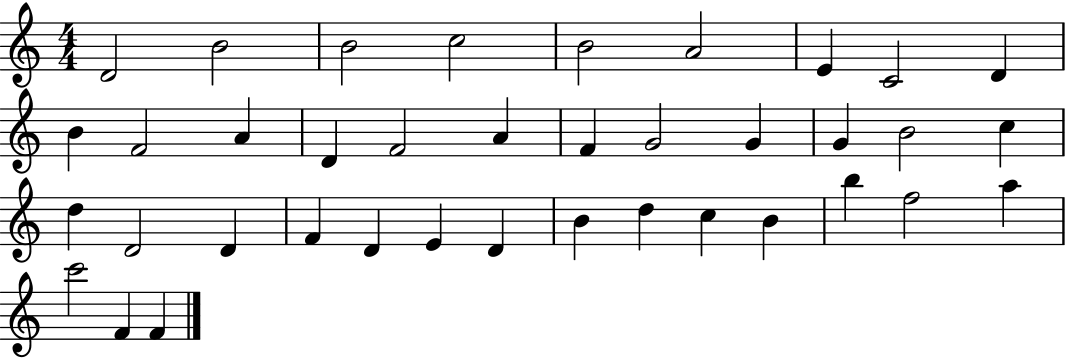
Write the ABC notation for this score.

X:1
T:
M:4/4
L:1/8
K:C
D4 B4 | B4 c4 | B4 A4 | E2 C4 D2 |
B2 F4 A2 | D2 F4 A2 | F2 G4 G2 | G2 B4 c2 |
d2 D4 D2 | F2 D2 E2 D2 | B2 d2 c2 B2 | b2 f4 a2 |
c'4 F2 F2 |]